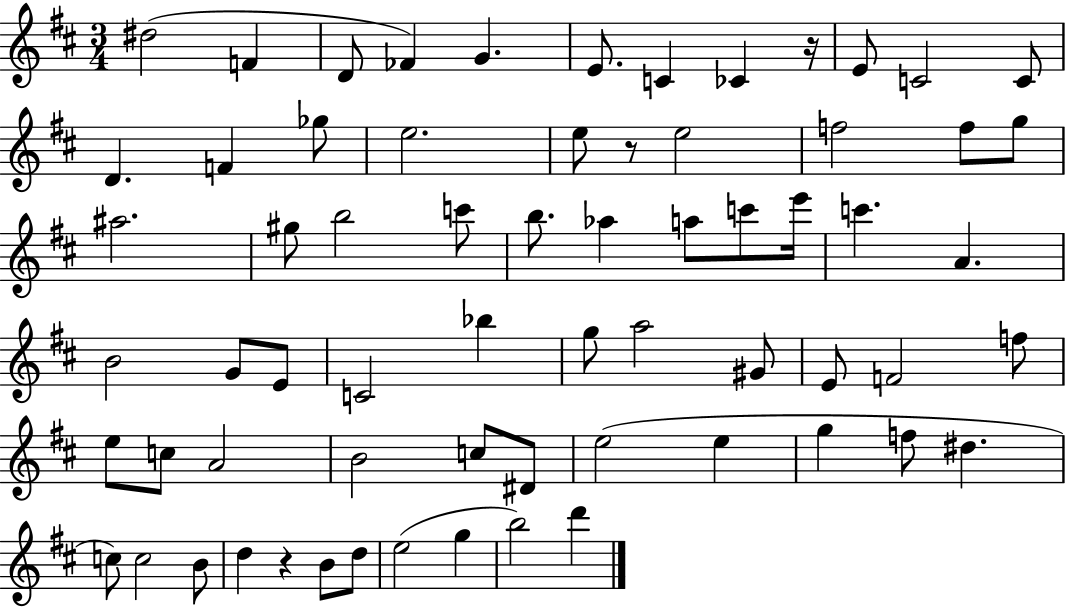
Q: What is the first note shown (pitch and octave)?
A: D#5